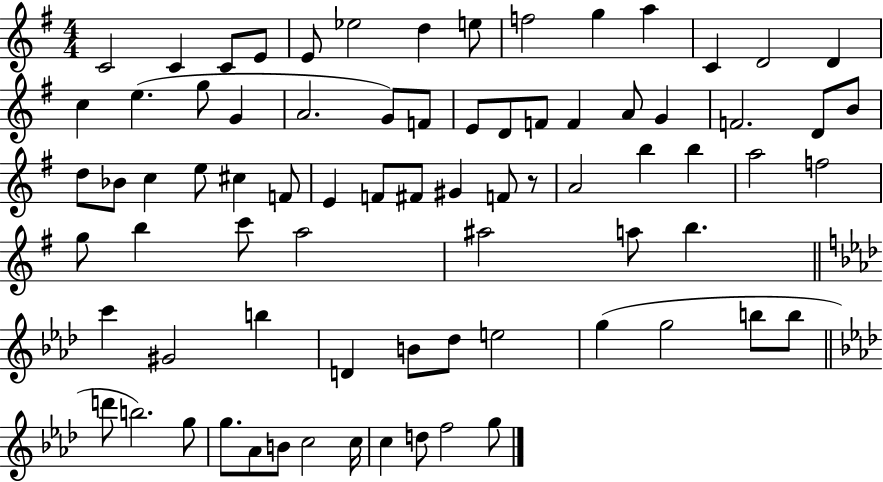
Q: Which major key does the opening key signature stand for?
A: G major